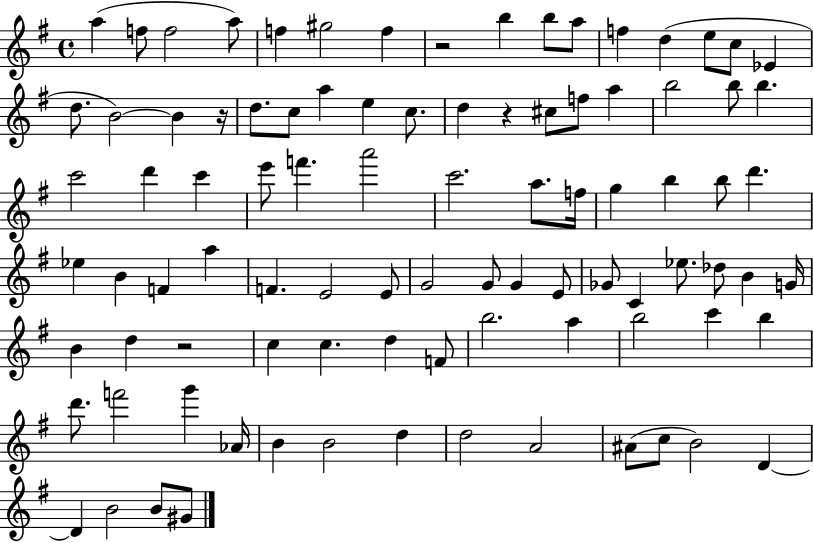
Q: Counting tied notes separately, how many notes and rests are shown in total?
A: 92